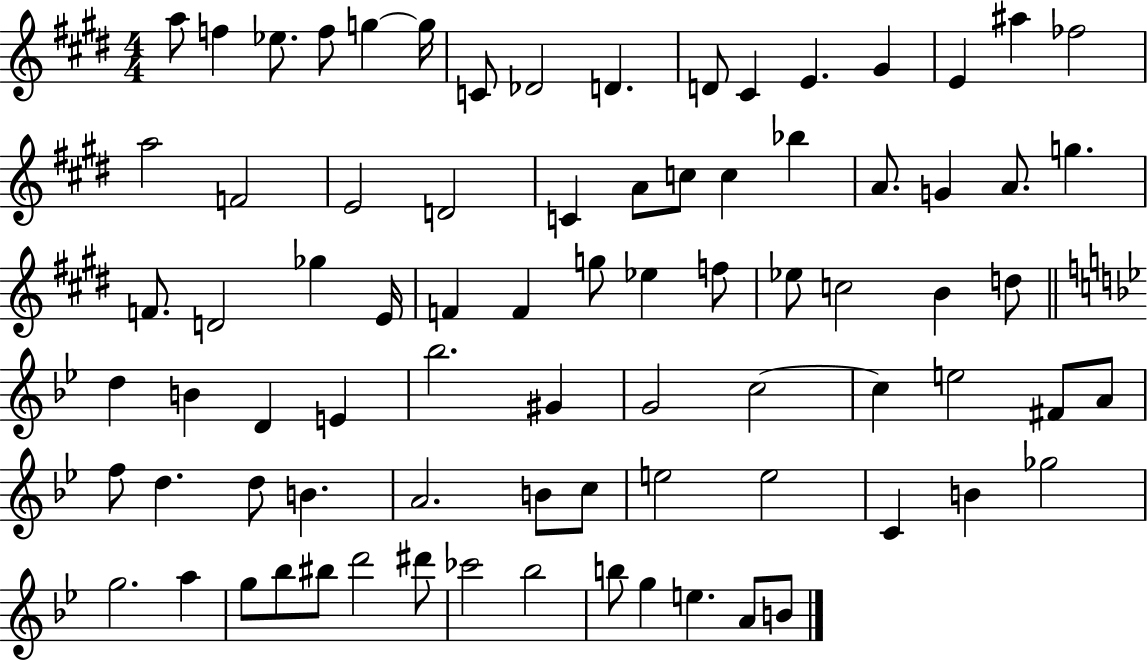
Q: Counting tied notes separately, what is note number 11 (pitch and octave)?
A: C#4